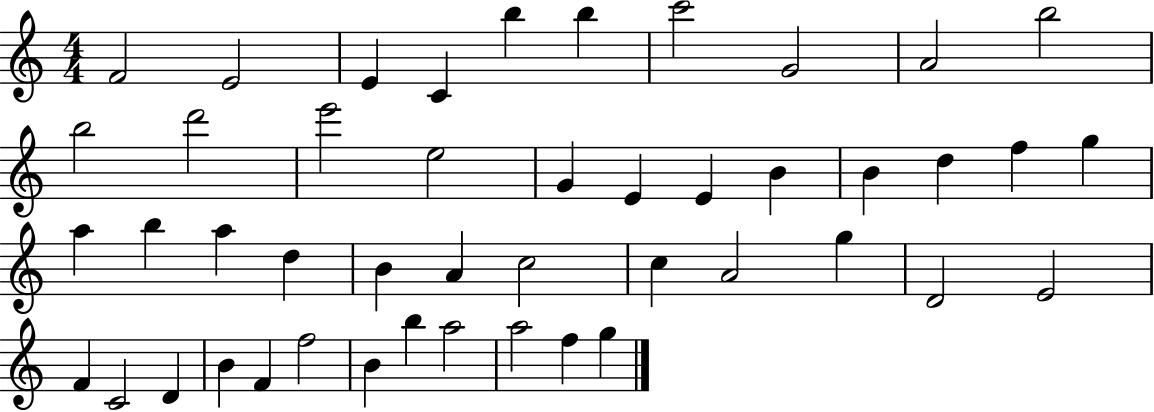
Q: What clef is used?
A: treble